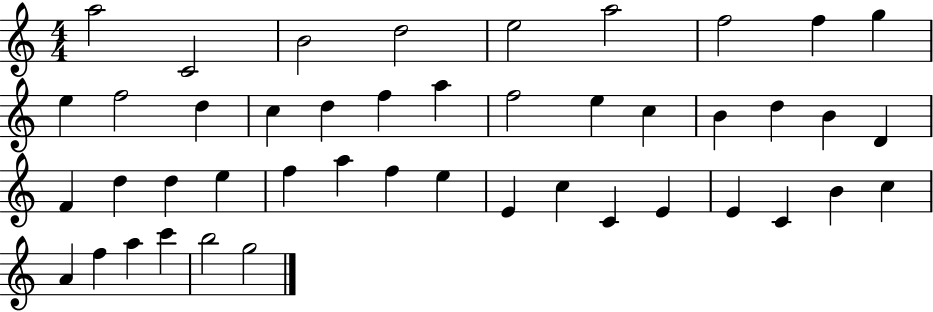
X:1
T:
M:4/4
L:1/8
K:C
a4 C4 | B4 d4 | e4 a4 | f4 f2 g2 |
e2 f4 d2 | c2 d2 f2 a2 | f4 e2 c2 | B2 d2 B2 D2 |
F2 d2 d2 e2 | f2 a2 f2 e2 | E2 c2 C2 E2 | E2 C2 B2 c2 |
A2 f2 a2 c'2 | b4 g4 |]